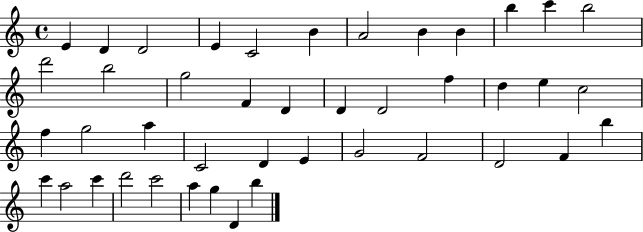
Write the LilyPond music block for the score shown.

{
  \clef treble
  \time 4/4
  \defaultTimeSignature
  \key c \major
  e'4 d'4 d'2 | e'4 c'2 b'4 | a'2 b'4 b'4 | b''4 c'''4 b''2 | \break d'''2 b''2 | g''2 f'4 d'4 | d'4 d'2 f''4 | d''4 e''4 c''2 | \break f''4 g''2 a''4 | c'2 d'4 e'4 | g'2 f'2 | d'2 f'4 b''4 | \break c'''4 a''2 c'''4 | d'''2 c'''2 | a''4 g''4 d'4 b''4 | \bar "|."
}